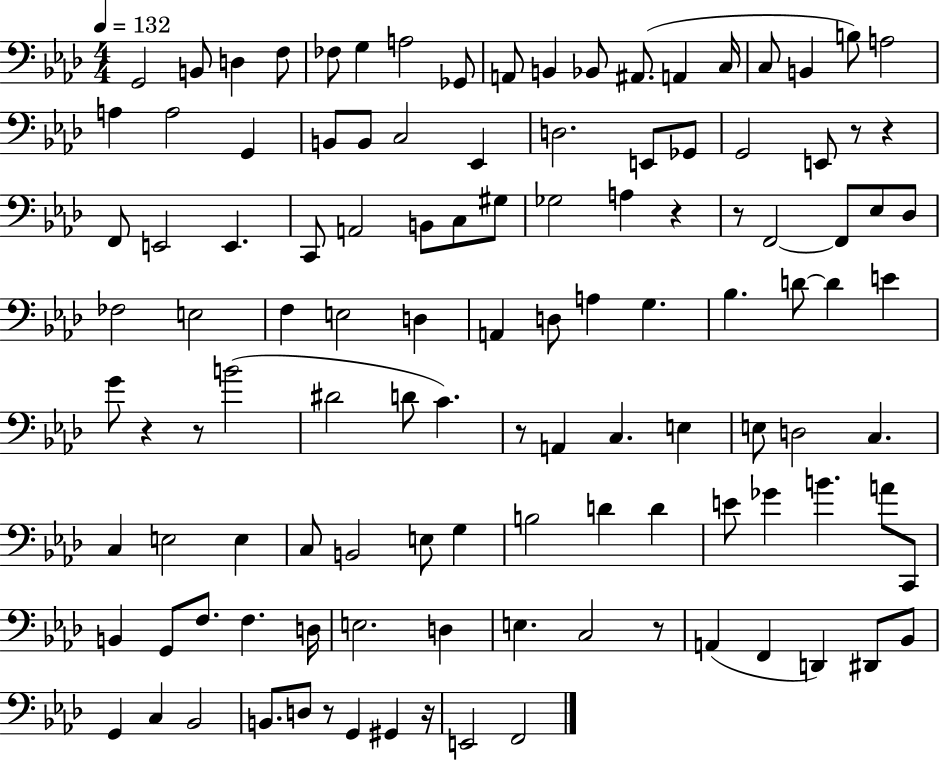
G2/h B2/e D3/q F3/e Fb3/e G3/q A3/h Gb2/e A2/e B2/q Bb2/e A#2/e. A2/q C3/s C3/e B2/q B3/e A3/h A3/q A3/h G2/q B2/e B2/e C3/h Eb2/q D3/h. E2/e Gb2/e G2/h E2/e R/e R/q F2/e E2/h E2/q. C2/e A2/h B2/e C3/e G#3/e Gb3/h A3/q R/q R/e F2/h F2/e Eb3/e Db3/e Fb3/h E3/h F3/q E3/h D3/q A2/q D3/e A3/q G3/q. Bb3/q. D4/e D4/q E4/q G4/e R/q R/e B4/h D#4/h D4/e C4/q. R/e A2/q C3/q. E3/q E3/e D3/h C3/q. C3/q E3/h E3/q C3/e B2/h E3/e G3/q B3/h D4/q D4/q E4/e Gb4/q B4/q. A4/e C2/e B2/q G2/e F3/e. F3/q. D3/s E3/h. D3/q E3/q. C3/h R/e A2/q F2/q D2/q D#2/e Bb2/e G2/q C3/q Bb2/h B2/e. D3/e R/e G2/q G#2/q R/s E2/h F2/h